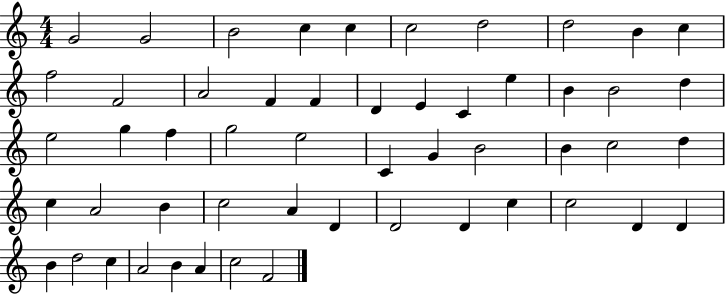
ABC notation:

X:1
T:
M:4/4
L:1/8
K:C
G4 G4 | B4 c2 c2 | c4 d4 | d4 B2 c2 |
f4 F4 | A4 F2 F2 | D2 E2 C2 e2 | B2 B4 d2 |
e4 g2 f2 | g4 e4 | C2 G2 B4 | B2 c4 d2 |
c2 A4 B2 | c4 A2 D2 | D4 D2 c2 | c4 D2 D2 |
B2 d4 c2 | A4 B2 A2 | c4 F4 |]